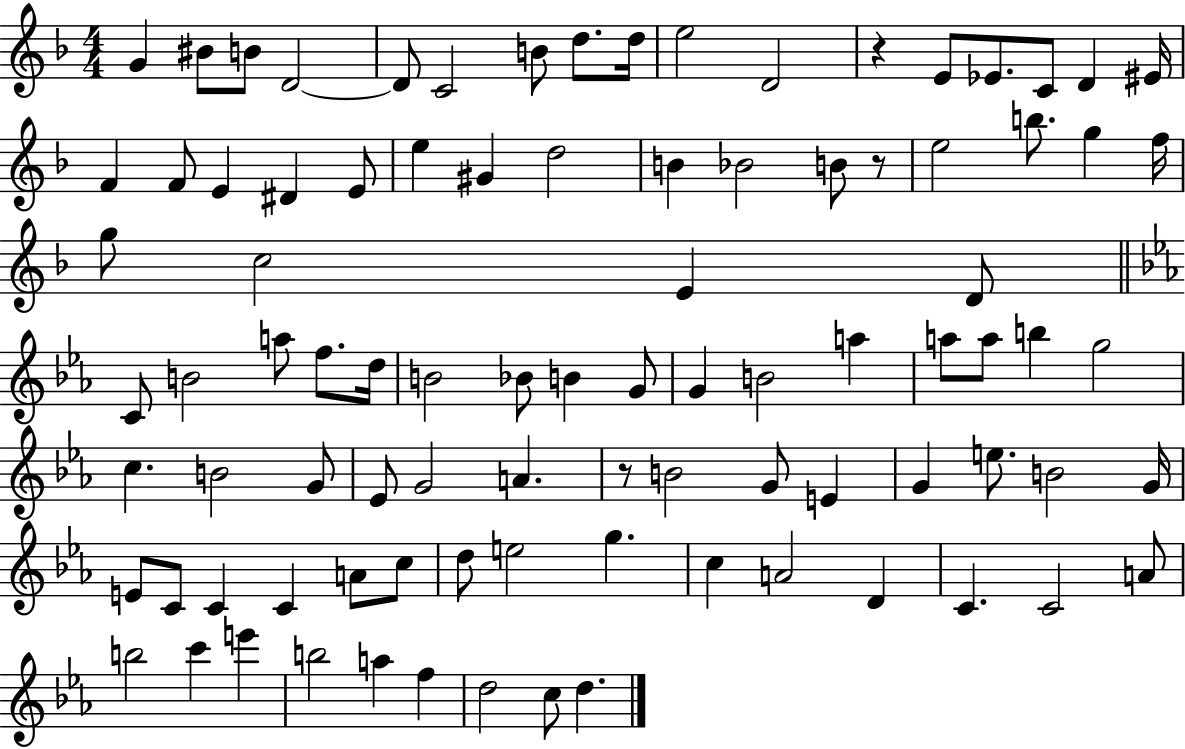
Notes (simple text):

G4/q B#4/e B4/e D4/h D4/e C4/h B4/e D5/e. D5/s E5/h D4/h R/q E4/e Eb4/e. C4/e D4/q E#4/s F4/q F4/e E4/q D#4/q E4/e E5/q G#4/q D5/h B4/q Bb4/h B4/e R/e E5/h B5/e. G5/q F5/s G5/e C5/h E4/q D4/e C4/e B4/h A5/e F5/e. D5/s B4/h Bb4/e B4/q G4/e G4/q B4/h A5/q A5/e A5/e B5/q G5/h C5/q. B4/h G4/e Eb4/e G4/h A4/q. R/e B4/h G4/e E4/q G4/q E5/e. B4/h G4/s E4/e C4/e C4/q C4/q A4/e C5/e D5/e E5/h G5/q. C5/q A4/h D4/q C4/q. C4/h A4/e B5/h C6/q E6/q B5/h A5/q F5/q D5/h C5/e D5/q.